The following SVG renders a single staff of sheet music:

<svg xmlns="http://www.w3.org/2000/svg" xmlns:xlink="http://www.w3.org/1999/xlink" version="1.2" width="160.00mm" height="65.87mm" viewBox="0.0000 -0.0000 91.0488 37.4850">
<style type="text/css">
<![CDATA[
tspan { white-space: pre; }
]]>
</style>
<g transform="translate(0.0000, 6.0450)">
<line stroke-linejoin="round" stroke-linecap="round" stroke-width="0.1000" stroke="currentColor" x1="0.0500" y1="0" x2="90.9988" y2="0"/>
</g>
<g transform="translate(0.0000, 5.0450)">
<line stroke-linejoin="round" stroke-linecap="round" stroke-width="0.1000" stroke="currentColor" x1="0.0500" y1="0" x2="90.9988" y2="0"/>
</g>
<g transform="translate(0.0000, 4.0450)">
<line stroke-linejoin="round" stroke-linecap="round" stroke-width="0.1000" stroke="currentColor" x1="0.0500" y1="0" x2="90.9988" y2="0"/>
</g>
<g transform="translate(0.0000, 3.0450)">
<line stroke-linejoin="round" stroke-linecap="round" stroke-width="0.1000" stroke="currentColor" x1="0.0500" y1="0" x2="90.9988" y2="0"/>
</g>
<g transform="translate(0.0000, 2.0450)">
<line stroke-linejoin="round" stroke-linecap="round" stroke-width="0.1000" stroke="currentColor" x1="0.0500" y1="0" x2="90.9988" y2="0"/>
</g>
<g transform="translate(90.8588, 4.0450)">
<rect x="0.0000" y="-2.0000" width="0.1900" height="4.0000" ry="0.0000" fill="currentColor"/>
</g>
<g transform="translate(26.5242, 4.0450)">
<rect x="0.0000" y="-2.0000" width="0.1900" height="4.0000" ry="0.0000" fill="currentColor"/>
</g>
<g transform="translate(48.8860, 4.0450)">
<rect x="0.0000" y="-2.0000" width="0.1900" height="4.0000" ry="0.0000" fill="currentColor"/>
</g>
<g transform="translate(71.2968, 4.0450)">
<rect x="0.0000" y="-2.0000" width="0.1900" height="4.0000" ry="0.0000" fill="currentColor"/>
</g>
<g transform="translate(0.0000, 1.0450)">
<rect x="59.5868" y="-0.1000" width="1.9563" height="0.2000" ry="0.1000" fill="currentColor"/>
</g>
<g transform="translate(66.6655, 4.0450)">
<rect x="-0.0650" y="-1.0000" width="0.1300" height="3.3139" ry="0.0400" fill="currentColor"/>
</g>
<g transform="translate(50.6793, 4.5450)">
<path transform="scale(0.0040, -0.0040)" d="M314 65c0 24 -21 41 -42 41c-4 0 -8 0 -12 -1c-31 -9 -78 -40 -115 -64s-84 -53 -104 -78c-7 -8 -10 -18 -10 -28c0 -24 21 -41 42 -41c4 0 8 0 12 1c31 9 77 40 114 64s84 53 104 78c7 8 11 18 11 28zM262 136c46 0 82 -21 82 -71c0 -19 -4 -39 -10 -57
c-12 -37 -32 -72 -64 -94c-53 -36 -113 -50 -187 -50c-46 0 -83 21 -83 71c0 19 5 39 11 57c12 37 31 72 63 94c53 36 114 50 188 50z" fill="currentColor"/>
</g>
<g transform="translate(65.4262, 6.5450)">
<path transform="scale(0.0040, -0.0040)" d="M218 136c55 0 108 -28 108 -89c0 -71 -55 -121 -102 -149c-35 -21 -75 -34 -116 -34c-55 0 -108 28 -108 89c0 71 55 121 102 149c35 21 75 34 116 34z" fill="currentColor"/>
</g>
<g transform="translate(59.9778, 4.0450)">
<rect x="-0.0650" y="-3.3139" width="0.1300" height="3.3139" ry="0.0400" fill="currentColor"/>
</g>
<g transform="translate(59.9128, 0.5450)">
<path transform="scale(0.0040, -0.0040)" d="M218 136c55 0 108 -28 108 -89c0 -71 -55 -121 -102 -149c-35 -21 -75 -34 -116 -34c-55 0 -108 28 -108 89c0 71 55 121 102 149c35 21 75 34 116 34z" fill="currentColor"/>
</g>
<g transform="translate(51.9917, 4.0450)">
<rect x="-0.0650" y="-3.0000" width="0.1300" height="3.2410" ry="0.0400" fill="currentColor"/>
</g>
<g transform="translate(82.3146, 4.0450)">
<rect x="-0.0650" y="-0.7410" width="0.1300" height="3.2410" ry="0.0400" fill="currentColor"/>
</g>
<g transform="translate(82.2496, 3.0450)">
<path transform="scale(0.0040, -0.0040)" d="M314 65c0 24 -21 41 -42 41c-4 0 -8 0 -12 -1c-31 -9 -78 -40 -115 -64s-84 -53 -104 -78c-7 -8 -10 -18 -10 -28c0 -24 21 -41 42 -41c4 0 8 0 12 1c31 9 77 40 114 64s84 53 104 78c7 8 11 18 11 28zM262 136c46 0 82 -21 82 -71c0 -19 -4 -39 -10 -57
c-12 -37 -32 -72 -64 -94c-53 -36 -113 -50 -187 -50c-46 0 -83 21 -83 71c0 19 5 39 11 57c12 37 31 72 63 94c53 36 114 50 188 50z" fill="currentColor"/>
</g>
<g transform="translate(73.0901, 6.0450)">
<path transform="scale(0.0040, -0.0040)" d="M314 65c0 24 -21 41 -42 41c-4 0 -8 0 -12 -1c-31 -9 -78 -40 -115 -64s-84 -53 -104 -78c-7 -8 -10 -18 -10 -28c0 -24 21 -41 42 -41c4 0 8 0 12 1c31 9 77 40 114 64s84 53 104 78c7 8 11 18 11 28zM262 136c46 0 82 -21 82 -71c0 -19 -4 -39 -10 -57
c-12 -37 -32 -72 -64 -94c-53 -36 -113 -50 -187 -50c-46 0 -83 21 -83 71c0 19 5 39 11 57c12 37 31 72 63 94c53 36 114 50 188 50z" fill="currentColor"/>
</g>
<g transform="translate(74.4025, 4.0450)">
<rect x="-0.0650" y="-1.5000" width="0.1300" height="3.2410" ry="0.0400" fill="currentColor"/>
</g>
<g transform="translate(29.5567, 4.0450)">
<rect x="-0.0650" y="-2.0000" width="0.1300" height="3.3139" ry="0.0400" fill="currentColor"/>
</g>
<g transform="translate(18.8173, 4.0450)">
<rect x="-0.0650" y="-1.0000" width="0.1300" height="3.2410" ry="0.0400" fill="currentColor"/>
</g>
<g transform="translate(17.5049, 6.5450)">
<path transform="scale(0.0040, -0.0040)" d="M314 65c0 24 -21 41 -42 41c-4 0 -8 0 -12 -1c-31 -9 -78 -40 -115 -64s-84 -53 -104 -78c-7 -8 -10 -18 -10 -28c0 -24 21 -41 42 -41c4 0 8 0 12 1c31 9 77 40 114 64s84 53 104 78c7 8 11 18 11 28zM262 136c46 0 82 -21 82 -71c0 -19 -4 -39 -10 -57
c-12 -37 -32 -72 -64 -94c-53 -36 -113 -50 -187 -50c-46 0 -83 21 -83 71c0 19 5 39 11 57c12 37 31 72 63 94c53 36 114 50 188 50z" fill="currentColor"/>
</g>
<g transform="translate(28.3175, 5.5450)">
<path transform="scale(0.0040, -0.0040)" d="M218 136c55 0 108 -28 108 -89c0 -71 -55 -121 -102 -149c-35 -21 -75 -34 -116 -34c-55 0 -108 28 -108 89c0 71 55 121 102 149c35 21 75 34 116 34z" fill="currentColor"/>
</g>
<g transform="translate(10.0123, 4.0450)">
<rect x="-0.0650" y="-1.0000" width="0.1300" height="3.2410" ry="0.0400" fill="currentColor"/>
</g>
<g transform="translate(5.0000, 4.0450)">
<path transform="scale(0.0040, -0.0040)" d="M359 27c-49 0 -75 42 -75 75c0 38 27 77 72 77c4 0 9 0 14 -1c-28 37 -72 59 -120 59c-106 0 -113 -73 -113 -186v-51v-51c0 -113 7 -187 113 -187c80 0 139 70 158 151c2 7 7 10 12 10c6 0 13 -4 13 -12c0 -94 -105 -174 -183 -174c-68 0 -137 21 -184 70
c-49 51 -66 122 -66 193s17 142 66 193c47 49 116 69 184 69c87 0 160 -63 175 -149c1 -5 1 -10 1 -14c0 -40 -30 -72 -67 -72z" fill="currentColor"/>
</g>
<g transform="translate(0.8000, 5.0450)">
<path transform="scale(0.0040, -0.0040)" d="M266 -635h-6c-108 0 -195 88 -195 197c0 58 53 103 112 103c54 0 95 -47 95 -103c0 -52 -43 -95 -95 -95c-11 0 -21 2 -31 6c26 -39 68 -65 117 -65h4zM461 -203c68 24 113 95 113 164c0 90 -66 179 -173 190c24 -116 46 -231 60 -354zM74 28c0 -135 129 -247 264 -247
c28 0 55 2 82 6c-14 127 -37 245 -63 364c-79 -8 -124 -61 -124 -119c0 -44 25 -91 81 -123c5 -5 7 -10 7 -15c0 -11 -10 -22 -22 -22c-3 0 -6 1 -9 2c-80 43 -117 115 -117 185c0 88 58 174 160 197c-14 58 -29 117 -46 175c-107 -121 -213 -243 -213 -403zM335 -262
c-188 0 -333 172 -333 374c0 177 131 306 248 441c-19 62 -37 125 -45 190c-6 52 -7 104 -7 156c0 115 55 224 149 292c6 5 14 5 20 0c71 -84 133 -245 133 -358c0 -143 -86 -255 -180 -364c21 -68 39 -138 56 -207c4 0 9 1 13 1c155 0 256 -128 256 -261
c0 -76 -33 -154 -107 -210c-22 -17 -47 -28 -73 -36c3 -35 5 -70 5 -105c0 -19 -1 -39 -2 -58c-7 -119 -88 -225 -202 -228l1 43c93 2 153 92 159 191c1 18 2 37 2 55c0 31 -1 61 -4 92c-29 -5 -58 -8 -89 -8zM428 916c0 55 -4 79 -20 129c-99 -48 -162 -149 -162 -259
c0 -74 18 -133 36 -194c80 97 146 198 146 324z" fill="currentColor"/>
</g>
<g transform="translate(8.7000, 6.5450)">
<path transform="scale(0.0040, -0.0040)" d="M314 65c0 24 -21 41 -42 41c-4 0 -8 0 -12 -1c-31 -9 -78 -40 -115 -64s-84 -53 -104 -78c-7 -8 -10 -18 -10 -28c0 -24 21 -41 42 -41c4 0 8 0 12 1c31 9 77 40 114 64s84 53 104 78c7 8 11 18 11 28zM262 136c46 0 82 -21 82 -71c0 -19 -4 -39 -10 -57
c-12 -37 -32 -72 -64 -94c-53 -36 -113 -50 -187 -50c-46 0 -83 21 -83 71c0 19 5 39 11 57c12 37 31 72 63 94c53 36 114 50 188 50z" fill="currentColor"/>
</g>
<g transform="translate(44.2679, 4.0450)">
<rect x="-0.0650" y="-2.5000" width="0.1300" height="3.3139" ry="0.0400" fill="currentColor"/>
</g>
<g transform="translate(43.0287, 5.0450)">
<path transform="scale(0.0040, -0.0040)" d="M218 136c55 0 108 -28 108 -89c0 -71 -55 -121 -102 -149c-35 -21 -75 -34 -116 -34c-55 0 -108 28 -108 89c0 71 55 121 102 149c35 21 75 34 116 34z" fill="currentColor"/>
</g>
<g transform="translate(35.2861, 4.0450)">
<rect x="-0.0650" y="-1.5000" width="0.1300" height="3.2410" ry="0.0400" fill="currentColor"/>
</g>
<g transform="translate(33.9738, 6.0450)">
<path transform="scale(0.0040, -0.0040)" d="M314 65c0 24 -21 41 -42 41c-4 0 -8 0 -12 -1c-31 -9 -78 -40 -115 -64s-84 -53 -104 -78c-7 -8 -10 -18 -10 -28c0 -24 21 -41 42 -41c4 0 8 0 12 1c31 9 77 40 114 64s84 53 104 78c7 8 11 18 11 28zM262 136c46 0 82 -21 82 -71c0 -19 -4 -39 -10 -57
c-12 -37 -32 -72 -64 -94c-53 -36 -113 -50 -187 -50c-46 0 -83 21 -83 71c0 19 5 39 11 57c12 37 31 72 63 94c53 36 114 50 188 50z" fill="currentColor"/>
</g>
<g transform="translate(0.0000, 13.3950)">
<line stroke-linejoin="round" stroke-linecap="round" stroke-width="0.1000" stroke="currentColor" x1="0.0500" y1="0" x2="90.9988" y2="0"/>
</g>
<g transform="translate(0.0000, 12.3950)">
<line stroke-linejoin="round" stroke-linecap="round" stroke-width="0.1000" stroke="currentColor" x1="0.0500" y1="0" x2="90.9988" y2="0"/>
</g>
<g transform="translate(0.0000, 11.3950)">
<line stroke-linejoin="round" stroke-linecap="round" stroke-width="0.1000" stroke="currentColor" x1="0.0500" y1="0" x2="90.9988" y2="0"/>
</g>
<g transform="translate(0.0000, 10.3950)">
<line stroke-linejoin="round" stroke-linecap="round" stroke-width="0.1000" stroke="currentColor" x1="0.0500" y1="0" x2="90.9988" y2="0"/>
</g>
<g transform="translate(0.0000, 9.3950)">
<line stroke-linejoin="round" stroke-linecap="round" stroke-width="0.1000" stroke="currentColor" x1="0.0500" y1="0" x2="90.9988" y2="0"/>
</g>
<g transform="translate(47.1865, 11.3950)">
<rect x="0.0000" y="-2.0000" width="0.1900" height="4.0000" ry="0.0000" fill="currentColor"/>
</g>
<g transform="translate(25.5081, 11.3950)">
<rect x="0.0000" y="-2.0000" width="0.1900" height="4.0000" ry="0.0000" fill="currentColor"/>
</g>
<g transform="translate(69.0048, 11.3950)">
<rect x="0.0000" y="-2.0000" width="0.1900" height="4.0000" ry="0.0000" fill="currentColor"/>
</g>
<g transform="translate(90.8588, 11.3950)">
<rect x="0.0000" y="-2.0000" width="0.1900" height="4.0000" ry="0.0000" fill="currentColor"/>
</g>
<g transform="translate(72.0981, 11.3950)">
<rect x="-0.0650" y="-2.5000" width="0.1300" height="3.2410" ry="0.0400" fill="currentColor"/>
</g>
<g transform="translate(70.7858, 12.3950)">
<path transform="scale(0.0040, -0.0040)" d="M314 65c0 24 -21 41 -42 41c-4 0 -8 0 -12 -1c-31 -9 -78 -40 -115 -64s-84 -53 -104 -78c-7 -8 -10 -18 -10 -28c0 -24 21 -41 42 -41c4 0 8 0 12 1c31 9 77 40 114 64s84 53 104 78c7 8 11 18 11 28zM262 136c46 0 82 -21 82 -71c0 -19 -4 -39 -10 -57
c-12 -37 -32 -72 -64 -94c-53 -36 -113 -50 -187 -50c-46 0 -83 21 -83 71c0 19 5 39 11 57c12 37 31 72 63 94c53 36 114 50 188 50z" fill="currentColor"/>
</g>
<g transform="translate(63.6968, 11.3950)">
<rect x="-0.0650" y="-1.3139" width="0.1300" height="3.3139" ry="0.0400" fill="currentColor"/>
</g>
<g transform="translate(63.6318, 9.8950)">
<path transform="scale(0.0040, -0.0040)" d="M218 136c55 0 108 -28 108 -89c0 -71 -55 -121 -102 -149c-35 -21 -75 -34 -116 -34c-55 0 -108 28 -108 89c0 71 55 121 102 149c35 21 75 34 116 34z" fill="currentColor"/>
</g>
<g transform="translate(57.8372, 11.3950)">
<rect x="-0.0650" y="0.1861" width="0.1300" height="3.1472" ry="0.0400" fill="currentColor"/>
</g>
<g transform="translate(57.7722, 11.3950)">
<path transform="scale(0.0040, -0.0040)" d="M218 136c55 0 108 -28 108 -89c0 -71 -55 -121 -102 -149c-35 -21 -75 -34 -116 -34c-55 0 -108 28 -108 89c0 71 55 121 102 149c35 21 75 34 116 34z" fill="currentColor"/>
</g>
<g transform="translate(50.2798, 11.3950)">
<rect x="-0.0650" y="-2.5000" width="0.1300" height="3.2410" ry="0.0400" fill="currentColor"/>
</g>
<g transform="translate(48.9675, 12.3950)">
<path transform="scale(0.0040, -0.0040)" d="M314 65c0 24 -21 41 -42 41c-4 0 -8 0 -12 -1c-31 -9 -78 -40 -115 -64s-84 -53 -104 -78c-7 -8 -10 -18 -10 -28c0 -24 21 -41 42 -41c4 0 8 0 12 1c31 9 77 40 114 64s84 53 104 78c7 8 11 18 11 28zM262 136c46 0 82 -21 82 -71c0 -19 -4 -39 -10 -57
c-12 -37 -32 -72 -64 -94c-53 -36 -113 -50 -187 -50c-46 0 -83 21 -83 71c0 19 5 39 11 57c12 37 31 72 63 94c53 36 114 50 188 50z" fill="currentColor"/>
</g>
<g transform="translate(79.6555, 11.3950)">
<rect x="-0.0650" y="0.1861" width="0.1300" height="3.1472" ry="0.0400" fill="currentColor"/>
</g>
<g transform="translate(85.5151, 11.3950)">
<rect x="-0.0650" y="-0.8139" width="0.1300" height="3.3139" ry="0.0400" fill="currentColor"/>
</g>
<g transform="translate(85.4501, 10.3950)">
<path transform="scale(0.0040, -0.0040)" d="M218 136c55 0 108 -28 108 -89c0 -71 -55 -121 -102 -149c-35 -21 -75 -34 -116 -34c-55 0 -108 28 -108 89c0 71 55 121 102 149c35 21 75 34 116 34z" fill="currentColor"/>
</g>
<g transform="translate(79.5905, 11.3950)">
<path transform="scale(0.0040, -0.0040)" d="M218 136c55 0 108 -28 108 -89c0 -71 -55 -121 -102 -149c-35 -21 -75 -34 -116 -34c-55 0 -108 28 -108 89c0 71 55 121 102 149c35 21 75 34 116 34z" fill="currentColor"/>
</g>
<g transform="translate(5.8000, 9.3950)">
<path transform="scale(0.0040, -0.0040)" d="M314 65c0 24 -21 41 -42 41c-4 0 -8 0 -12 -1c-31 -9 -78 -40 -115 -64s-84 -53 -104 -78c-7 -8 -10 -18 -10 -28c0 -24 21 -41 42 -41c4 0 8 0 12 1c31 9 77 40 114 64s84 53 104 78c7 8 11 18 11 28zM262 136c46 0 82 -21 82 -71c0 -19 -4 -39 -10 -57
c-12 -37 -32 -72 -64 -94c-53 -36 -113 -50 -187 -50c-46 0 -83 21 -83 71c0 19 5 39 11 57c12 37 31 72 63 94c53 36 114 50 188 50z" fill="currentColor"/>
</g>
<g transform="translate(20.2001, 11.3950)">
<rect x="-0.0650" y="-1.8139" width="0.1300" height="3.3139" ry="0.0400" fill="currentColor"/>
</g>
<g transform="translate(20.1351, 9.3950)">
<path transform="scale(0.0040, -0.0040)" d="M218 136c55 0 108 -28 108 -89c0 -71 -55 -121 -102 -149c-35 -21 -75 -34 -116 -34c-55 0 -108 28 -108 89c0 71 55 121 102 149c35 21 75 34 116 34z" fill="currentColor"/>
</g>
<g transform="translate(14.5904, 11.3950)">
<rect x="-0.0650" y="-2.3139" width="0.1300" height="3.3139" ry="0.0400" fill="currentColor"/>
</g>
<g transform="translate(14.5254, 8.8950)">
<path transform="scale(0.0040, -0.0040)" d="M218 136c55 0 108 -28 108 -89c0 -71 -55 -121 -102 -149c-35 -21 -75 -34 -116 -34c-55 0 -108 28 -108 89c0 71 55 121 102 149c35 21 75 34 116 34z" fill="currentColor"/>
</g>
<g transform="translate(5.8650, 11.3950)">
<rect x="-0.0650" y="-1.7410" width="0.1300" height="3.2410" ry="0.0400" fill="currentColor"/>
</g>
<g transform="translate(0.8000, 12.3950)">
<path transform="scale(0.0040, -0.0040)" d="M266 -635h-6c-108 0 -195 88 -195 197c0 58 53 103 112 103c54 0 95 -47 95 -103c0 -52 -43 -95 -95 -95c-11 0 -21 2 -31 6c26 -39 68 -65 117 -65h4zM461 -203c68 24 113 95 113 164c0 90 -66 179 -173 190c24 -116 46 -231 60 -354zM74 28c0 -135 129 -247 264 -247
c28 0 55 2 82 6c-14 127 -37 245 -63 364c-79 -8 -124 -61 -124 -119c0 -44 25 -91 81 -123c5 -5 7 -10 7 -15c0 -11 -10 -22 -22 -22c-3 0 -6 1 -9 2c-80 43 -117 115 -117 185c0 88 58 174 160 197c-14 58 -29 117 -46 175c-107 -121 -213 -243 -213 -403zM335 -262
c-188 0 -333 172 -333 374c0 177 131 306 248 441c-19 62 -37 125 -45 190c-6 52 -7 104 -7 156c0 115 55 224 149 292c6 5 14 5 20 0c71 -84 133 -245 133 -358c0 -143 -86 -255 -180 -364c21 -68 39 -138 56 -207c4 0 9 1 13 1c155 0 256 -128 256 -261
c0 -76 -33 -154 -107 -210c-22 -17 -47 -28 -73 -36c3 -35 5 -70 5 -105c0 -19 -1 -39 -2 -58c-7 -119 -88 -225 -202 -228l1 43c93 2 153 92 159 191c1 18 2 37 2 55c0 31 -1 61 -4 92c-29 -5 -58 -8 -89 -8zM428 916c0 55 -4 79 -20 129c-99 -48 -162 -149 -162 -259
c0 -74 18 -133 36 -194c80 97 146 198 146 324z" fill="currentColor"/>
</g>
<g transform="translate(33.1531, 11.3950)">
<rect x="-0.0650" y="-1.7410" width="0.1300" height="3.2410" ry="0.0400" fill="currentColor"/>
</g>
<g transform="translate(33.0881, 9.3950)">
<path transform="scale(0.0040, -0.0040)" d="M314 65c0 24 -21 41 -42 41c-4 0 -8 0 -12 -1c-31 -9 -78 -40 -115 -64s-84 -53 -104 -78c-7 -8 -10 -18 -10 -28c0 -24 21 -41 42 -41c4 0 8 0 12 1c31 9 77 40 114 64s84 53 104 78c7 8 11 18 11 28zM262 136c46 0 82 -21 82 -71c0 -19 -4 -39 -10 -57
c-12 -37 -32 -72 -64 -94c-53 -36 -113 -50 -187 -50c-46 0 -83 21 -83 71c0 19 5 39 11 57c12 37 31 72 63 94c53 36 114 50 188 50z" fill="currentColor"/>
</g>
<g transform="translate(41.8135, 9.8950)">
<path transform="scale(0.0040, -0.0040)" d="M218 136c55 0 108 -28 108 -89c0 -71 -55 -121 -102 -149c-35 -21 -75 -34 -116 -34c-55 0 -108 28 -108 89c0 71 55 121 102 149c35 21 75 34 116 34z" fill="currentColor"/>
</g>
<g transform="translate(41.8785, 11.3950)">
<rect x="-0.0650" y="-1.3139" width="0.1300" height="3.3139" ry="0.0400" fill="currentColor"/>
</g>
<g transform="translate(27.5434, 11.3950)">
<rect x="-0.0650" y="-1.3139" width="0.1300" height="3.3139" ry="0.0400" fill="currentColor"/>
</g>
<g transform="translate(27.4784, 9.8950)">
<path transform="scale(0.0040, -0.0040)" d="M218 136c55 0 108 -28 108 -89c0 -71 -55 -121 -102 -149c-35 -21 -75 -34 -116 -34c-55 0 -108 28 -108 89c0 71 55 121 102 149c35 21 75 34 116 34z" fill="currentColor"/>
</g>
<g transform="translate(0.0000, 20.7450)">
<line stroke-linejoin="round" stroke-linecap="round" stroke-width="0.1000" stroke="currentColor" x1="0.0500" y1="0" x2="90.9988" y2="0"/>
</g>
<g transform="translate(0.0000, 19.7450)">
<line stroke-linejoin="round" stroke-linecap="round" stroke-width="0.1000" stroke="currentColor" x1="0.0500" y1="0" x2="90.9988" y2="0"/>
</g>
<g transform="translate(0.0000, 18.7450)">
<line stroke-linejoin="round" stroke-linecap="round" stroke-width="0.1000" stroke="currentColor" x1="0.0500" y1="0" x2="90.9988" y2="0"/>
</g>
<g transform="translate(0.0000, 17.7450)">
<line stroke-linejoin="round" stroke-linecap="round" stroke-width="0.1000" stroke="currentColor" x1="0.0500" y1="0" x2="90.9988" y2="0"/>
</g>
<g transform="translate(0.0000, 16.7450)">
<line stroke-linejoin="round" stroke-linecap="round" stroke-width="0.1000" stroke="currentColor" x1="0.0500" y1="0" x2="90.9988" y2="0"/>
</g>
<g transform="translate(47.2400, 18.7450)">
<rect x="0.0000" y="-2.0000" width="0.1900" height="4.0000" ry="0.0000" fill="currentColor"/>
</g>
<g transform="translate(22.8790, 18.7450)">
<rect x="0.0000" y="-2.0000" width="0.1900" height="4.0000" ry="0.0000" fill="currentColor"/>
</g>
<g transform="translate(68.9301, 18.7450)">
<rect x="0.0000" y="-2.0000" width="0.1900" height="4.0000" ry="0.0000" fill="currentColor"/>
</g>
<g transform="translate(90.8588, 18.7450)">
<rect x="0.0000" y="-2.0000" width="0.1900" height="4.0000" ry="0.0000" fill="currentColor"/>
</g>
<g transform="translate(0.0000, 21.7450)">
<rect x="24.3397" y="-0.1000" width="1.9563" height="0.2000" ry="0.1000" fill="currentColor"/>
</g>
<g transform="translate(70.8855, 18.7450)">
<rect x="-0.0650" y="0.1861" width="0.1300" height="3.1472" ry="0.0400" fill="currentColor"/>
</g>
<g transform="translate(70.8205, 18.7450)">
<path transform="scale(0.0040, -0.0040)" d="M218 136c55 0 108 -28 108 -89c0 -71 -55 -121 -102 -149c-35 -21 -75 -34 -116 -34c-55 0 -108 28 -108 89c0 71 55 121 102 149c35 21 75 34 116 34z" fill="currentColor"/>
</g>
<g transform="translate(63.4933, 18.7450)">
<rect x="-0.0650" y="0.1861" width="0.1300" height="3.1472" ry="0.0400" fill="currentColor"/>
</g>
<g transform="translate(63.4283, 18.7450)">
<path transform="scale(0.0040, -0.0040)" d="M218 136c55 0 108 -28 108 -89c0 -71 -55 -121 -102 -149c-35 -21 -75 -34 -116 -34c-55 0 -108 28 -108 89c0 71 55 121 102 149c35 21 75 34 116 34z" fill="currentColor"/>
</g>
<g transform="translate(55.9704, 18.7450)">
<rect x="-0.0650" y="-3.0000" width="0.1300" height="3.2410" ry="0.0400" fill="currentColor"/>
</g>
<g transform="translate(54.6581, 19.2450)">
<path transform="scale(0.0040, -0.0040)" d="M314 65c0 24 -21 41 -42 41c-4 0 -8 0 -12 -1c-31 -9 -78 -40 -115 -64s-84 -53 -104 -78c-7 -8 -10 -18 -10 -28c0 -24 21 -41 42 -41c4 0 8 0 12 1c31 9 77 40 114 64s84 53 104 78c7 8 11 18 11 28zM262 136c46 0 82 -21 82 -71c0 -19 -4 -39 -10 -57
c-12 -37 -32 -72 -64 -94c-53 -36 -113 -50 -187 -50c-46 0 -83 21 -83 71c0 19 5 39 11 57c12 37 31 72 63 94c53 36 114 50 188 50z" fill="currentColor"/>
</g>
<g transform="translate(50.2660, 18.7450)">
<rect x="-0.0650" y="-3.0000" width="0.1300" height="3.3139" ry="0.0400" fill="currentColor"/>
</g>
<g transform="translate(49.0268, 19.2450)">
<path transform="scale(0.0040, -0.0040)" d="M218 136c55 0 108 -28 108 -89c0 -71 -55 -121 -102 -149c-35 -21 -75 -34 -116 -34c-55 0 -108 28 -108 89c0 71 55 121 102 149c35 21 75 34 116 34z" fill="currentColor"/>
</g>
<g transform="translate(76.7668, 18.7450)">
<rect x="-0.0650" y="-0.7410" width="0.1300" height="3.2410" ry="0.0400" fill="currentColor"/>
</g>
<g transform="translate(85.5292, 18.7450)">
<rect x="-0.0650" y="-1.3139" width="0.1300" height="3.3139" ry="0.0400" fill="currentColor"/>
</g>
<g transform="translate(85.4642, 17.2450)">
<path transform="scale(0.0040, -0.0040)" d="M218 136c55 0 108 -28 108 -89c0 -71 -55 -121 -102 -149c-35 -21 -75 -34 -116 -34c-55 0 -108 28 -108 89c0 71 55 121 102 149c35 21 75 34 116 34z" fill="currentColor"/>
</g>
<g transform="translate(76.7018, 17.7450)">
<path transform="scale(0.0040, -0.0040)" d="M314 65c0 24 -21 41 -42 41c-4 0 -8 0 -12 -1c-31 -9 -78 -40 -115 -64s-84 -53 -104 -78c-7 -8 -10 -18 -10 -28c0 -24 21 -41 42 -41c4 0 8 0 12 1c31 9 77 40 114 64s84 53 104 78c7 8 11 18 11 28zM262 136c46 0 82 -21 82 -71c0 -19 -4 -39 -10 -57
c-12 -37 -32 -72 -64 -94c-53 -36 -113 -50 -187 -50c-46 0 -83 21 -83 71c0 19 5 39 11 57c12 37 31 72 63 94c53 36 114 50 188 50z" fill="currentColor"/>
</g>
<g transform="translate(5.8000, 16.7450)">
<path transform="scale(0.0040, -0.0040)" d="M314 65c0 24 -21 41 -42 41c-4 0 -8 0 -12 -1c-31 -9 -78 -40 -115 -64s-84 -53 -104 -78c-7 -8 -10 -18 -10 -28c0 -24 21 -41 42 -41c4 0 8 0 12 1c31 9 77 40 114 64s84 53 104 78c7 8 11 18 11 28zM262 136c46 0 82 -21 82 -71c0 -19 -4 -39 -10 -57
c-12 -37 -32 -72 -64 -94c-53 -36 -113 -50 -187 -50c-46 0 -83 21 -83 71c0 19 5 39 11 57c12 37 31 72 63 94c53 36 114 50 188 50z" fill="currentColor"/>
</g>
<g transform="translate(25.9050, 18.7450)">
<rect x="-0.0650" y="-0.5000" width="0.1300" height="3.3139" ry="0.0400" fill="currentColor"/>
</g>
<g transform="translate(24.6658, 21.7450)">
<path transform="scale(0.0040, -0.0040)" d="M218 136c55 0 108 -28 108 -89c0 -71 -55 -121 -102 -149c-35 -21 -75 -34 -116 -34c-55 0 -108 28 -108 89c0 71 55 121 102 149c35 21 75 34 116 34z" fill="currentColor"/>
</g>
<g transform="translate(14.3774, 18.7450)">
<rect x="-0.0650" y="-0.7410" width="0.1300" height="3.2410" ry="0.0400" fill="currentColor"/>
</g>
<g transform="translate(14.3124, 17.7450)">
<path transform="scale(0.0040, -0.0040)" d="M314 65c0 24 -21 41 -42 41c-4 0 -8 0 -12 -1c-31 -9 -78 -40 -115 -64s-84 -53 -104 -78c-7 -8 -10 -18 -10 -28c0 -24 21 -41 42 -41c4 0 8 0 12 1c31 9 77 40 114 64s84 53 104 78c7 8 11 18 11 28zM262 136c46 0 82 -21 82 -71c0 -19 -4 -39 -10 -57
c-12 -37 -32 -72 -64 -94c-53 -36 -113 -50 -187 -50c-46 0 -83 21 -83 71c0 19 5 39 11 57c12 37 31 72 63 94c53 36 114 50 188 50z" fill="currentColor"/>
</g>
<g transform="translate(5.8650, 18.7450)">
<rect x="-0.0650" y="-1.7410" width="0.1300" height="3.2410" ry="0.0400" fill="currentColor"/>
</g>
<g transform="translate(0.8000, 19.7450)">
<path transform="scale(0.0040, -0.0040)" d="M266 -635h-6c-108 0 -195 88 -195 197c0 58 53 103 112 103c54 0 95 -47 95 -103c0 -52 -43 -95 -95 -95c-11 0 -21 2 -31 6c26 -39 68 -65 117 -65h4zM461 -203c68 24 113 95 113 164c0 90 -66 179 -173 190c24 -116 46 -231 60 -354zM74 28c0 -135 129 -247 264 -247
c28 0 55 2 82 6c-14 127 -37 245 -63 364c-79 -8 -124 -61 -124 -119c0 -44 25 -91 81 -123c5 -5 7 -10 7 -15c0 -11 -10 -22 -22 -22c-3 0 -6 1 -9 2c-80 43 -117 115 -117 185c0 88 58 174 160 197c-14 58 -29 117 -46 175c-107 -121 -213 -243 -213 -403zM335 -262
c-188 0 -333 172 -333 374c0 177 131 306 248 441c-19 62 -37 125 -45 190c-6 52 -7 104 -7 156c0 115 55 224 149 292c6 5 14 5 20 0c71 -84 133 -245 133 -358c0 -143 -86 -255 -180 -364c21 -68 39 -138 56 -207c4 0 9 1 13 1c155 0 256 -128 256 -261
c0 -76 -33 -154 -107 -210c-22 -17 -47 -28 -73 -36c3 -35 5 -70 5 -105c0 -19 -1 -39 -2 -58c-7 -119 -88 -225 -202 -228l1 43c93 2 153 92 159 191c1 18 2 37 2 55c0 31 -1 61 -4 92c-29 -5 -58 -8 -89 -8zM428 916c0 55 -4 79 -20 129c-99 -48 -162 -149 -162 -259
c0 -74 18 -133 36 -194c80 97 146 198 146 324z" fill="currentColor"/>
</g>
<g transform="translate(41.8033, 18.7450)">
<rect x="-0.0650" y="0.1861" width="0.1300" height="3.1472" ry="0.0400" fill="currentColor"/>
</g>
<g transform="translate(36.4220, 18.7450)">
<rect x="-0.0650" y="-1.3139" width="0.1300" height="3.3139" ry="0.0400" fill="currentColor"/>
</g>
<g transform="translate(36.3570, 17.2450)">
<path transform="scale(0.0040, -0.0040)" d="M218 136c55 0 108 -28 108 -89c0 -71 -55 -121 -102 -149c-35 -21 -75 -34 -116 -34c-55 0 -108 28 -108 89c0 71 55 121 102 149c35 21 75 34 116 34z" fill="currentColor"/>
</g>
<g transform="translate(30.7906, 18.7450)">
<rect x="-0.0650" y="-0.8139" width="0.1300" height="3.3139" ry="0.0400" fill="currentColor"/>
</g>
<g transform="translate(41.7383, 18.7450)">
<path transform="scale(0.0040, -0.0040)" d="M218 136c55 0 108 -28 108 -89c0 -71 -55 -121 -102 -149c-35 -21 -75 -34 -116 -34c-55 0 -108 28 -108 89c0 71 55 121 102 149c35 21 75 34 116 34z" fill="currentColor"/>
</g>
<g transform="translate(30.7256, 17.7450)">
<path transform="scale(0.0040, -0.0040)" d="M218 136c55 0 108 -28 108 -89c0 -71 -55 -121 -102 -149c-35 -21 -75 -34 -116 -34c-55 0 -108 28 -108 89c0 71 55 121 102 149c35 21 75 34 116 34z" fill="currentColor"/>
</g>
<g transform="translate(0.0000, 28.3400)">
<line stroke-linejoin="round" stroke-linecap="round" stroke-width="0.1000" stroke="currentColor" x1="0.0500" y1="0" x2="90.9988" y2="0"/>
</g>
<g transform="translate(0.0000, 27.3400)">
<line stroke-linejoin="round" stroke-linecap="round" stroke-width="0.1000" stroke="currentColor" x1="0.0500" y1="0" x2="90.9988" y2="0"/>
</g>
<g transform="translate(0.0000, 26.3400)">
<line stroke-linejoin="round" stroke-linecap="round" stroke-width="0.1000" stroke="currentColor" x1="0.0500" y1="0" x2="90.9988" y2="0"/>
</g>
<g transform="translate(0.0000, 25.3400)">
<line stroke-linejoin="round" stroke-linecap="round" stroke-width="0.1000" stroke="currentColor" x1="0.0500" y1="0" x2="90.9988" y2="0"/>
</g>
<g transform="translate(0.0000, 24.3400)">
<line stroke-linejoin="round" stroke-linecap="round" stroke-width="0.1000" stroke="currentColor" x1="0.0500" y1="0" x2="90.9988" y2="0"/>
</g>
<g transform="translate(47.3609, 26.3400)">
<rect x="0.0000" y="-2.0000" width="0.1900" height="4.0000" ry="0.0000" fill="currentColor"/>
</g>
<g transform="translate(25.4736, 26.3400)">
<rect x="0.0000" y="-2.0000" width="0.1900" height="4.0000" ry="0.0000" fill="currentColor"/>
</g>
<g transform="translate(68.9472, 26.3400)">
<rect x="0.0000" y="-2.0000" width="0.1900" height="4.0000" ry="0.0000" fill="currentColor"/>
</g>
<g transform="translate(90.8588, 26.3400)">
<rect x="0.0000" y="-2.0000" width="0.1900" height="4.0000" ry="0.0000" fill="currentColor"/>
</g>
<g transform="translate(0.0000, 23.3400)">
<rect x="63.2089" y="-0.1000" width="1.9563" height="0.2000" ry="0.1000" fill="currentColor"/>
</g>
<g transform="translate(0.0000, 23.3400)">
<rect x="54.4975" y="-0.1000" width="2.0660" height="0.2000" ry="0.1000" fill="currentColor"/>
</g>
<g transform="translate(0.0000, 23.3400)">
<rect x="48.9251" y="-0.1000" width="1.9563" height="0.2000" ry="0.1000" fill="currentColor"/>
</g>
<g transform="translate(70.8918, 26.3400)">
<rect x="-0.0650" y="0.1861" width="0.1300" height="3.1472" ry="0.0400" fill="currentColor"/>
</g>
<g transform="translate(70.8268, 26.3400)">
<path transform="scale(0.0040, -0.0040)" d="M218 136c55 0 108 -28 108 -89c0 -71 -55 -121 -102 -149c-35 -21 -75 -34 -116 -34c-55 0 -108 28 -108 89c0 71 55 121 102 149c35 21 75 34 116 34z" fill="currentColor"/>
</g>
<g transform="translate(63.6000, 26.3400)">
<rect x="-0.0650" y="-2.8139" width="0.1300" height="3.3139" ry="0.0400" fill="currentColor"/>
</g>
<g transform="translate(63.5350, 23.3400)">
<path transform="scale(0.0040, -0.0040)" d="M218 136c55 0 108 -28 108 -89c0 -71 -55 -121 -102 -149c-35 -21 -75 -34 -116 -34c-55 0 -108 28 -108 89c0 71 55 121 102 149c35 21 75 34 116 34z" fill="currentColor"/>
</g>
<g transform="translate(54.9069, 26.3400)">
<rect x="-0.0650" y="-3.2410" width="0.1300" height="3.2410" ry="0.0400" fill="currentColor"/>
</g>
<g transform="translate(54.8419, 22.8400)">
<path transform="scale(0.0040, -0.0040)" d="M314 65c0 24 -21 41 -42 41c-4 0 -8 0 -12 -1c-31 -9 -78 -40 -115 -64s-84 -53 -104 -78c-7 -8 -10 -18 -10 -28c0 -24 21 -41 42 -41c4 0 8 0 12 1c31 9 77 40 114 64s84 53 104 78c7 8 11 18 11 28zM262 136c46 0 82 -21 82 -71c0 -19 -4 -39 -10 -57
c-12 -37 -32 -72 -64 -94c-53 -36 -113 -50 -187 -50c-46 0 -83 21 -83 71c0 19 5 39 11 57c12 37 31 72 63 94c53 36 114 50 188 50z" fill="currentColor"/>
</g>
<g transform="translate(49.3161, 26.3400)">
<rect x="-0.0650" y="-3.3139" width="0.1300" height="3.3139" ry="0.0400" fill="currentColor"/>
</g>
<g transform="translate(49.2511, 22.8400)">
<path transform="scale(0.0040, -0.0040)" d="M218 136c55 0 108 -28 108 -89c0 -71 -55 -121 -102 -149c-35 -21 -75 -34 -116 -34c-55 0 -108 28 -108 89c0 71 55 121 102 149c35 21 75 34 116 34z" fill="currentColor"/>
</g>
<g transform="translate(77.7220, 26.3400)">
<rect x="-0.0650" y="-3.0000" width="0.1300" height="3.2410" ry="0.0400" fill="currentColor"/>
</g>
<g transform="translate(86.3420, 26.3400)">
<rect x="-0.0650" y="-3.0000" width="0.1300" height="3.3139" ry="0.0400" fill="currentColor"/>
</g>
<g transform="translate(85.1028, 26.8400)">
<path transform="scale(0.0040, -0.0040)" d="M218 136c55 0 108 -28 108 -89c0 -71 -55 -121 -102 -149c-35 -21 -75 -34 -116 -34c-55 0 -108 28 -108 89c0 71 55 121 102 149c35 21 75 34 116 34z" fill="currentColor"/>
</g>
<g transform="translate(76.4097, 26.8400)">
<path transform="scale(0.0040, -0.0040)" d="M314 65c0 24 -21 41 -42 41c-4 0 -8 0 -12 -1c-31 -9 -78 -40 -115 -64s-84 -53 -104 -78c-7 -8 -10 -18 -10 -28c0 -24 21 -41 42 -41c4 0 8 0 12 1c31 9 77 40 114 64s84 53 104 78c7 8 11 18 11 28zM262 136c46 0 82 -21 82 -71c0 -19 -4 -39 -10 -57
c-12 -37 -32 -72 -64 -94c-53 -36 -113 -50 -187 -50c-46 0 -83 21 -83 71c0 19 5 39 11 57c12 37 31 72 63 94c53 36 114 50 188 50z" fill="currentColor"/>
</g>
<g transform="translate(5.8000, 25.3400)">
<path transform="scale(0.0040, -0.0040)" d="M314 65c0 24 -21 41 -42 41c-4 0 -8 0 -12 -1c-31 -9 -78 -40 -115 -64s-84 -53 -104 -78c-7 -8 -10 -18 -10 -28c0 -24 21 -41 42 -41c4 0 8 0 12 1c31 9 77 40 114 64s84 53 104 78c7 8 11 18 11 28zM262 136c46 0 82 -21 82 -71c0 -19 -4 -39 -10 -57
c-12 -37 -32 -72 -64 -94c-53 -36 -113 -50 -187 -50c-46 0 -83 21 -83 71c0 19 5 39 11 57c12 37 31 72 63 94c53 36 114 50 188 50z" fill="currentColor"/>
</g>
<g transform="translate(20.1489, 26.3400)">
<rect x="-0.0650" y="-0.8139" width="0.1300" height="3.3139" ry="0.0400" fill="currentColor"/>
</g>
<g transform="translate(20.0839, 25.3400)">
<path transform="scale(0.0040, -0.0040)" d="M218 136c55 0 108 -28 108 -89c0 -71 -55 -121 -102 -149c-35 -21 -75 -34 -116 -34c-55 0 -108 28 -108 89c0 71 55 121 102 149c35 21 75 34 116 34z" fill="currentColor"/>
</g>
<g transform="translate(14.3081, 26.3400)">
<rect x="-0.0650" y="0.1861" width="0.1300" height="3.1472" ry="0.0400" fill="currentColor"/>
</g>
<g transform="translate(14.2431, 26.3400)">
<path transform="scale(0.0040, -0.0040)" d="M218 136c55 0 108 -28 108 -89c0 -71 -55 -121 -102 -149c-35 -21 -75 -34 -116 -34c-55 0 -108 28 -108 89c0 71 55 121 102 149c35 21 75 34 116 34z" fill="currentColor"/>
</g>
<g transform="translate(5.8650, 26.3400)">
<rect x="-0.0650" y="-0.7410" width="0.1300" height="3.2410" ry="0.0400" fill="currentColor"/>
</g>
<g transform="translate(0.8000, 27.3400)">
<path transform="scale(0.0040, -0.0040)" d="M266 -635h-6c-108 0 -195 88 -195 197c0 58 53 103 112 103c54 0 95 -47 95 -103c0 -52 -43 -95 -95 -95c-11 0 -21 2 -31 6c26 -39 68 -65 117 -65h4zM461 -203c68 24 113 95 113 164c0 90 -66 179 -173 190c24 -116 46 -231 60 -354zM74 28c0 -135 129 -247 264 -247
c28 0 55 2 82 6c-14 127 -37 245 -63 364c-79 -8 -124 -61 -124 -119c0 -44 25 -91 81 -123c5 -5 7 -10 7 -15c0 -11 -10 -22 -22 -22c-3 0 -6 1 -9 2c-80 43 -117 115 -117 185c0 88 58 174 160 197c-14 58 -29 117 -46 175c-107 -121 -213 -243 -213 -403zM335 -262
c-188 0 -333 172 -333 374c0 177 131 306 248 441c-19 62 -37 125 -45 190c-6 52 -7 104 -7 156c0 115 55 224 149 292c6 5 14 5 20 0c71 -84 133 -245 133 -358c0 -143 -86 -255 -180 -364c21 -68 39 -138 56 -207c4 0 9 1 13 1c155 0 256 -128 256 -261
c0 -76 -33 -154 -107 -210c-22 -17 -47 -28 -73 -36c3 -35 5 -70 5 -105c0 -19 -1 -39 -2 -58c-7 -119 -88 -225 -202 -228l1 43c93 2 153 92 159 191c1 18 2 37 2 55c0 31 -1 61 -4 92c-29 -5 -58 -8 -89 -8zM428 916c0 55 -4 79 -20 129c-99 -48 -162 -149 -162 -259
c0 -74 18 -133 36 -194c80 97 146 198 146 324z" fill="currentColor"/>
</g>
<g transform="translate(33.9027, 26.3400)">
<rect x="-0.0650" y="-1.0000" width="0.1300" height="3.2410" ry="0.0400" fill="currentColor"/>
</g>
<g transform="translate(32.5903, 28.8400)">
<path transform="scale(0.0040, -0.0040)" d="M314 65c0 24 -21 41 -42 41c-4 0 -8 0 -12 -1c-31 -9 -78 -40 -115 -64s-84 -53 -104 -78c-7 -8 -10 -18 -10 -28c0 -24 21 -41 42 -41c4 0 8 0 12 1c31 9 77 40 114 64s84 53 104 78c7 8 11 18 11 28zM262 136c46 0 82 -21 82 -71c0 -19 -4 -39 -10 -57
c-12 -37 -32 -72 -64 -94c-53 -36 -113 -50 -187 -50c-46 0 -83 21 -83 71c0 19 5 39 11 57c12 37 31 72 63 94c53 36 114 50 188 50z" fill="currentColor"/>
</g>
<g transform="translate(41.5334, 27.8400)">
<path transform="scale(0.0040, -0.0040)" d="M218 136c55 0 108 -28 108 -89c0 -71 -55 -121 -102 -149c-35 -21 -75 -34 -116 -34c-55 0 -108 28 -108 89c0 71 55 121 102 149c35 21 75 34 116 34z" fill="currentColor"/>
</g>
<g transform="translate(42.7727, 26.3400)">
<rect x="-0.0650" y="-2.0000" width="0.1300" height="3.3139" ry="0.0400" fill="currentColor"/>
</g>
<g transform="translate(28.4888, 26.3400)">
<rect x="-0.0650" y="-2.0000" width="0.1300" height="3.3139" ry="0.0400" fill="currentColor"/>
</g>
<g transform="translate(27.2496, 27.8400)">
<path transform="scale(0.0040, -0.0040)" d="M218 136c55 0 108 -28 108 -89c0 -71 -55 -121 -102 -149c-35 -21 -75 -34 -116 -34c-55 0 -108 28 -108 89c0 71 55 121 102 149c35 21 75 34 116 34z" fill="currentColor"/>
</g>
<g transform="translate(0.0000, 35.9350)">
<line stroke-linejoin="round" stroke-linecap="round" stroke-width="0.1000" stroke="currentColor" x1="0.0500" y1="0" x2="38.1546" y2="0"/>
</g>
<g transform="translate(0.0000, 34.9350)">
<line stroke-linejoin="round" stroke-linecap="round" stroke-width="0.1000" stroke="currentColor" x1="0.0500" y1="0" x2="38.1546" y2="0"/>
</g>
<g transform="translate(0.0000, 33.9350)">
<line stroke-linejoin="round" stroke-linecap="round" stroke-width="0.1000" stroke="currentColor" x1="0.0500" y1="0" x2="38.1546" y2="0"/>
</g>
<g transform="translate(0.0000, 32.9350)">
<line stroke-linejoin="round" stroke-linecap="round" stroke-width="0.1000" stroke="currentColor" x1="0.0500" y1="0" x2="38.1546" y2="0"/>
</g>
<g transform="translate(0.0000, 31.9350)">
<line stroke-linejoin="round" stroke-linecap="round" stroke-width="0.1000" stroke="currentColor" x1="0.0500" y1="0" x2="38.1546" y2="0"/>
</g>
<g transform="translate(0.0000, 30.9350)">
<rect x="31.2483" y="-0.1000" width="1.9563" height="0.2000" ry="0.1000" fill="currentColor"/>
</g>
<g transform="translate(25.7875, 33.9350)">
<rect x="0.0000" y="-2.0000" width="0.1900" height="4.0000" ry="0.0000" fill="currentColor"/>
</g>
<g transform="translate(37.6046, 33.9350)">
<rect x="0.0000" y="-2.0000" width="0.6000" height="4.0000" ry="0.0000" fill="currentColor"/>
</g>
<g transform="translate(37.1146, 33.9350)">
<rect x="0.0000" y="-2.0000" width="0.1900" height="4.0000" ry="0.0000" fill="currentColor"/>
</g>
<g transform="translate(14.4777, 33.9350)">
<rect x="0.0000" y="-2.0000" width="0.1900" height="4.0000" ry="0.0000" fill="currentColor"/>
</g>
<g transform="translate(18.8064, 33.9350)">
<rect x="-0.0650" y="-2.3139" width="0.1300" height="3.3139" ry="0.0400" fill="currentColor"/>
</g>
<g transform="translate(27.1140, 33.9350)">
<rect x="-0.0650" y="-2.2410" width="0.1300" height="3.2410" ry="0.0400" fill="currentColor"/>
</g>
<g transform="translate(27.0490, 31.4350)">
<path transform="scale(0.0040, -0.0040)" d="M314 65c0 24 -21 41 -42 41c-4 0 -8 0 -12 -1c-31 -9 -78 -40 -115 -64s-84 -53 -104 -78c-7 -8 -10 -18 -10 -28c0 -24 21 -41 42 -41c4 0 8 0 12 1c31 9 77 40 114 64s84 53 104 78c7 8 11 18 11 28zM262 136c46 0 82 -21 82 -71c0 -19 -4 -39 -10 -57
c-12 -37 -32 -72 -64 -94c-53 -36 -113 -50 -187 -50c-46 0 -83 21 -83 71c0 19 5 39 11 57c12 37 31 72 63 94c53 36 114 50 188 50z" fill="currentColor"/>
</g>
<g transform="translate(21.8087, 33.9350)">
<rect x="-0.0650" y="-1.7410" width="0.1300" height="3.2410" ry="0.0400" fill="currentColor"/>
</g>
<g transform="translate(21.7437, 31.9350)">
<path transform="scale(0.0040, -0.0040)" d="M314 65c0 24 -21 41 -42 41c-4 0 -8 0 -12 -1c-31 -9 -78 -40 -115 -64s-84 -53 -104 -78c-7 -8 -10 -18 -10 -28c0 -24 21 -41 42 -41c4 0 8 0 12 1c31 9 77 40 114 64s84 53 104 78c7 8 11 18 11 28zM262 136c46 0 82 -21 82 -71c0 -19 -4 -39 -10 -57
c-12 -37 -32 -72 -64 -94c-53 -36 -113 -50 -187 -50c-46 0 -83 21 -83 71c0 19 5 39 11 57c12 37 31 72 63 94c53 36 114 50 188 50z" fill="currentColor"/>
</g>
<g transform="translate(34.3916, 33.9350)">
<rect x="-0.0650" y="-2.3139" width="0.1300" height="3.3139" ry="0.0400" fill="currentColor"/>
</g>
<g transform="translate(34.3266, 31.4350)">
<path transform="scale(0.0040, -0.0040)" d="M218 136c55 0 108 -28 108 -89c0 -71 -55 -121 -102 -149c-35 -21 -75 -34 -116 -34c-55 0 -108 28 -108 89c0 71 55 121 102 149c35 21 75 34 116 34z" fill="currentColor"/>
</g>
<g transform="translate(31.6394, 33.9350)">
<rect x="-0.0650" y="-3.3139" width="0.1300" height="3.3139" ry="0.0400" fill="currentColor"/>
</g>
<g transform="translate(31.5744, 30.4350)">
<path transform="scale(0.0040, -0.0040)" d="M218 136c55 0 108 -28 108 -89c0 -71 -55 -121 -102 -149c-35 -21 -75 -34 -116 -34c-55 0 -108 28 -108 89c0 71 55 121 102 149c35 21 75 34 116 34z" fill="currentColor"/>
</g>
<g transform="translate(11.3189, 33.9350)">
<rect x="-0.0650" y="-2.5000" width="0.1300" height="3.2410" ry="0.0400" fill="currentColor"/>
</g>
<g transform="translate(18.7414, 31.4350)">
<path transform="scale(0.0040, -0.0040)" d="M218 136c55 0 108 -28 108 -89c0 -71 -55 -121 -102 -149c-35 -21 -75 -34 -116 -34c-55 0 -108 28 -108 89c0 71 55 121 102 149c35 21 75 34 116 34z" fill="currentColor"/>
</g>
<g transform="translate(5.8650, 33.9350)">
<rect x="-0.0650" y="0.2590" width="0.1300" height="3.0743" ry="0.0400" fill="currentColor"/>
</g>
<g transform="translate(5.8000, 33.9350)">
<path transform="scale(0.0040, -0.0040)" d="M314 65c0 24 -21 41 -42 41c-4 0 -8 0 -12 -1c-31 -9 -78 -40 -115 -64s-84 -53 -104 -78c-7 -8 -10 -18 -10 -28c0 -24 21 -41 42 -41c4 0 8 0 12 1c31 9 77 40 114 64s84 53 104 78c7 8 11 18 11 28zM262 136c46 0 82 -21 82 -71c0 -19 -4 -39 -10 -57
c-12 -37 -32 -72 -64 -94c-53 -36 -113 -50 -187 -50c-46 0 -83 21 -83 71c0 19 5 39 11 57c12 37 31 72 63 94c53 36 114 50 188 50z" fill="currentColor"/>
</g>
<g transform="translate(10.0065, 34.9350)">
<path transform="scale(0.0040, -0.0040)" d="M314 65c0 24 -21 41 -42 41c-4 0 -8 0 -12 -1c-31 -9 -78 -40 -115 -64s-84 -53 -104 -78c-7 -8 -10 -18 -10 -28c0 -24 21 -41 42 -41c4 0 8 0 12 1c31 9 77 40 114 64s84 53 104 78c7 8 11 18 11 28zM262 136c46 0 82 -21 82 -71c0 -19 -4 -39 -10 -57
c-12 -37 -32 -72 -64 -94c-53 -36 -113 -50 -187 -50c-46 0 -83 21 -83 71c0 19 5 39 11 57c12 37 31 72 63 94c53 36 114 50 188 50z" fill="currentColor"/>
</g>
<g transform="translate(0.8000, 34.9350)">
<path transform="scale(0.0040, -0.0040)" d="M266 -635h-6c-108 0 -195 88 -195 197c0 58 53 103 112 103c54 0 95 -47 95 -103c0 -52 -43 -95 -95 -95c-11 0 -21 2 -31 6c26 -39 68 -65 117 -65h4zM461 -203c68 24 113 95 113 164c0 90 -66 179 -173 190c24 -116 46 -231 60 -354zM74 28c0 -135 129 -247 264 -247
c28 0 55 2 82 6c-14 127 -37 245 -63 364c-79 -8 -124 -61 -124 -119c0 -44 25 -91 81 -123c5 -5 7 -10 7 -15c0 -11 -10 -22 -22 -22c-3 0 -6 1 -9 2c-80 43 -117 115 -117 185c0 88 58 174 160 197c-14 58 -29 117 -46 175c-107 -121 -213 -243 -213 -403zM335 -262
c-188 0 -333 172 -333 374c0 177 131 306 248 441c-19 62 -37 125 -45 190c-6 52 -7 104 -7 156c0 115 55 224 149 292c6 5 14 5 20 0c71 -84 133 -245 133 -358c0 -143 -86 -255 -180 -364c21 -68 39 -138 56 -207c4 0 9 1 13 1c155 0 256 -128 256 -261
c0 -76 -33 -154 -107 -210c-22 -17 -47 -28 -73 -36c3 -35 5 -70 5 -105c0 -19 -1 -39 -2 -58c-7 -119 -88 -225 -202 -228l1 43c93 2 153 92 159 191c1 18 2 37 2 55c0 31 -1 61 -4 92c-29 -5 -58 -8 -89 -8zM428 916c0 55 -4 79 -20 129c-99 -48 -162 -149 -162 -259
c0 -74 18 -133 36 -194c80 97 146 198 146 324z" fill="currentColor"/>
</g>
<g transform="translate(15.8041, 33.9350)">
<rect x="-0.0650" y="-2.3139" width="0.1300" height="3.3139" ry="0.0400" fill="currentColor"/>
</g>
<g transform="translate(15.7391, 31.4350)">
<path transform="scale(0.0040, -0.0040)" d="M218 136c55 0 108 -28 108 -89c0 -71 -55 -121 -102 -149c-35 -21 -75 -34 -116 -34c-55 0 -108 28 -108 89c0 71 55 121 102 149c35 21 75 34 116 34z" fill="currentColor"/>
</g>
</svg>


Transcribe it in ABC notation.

X:1
T:
M:C
L:1/8
K:C
D4 D4 | F2 E4 G2 | A4 b2 D2 | E4 d4 |
f4 g2 f2 | e2 f4 e2 | G4 B2 e2 | G4 B2 d2 |
f4 d4 | C2 d2 e2 B2 | A2 A4 B2 | B2 d4 e2 |
d4 B2 d2 | F2 D4 F2 | b2 b4 a2 | B2 A4 A2 |
B4 G4 | g2 g2 f4 | g4 b2 g2 |]